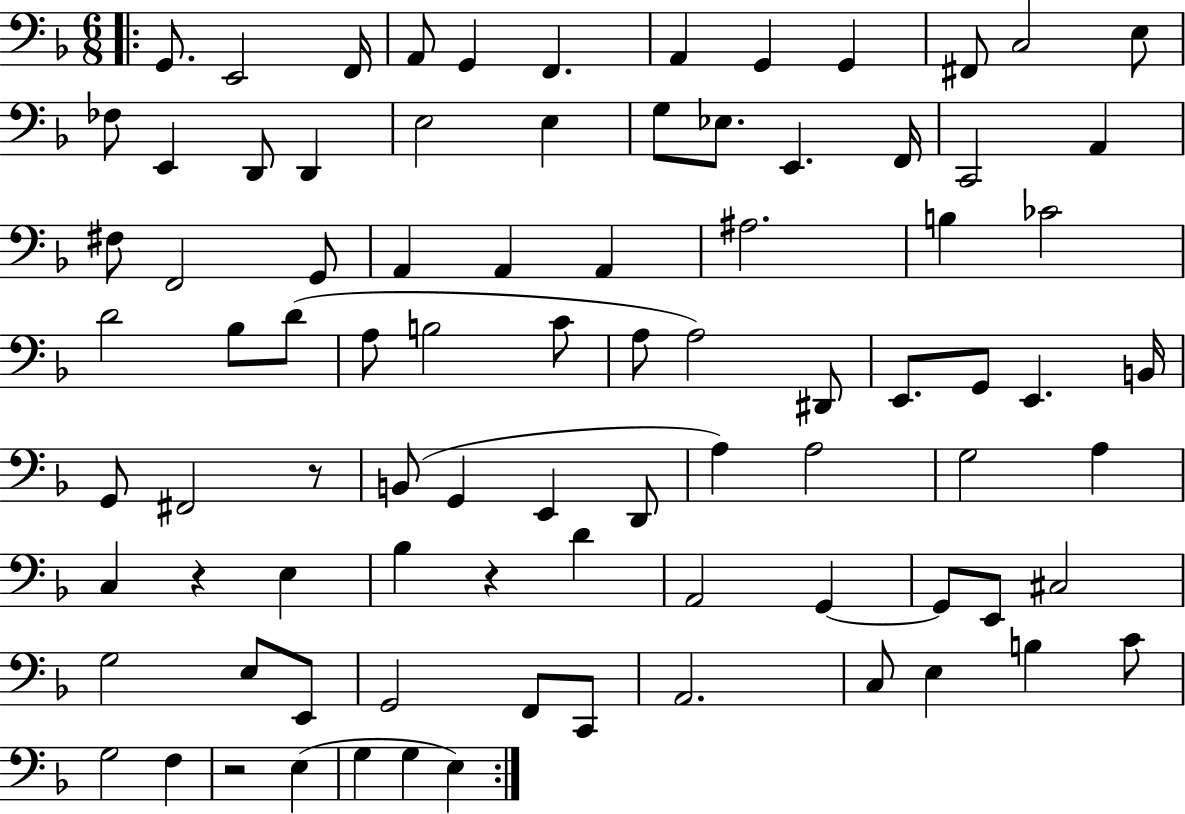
{
  \clef bass
  \numericTimeSignature
  \time 6/8
  \key f \major
  \repeat volta 2 { \bar ".|:" g,8. e,2 f,16 | a,8 g,4 f,4. | a,4 g,4 g,4 | fis,8 c2 e8 | \break fes8 e,4 d,8 d,4 | e2 e4 | g8 ees8. e,4. f,16 | c,2 a,4 | \break fis8 f,2 g,8 | a,4 a,4 a,4 | ais2. | b4 ces'2 | \break d'2 bes8 d'8( | a8 b2 c'8 | a8 a2) dis,8 | e,8. g,8 e,4. b,16 | \break g,8 fis,2 r8 | b,8( g,4 e,4 d,8 | a4) a2 | g2 a4 | \break c4 r4 e4 | bes4 r4 d'4 | a,2 g,4~ | g,8 e,8 cis2 | \break g2 e8 e,8 | g,2 f,8 c,8 | a,2. | c8 e4 b4 c'8 | \break g2 f4 | r2 e4( | g4 g4 e4) | }
}